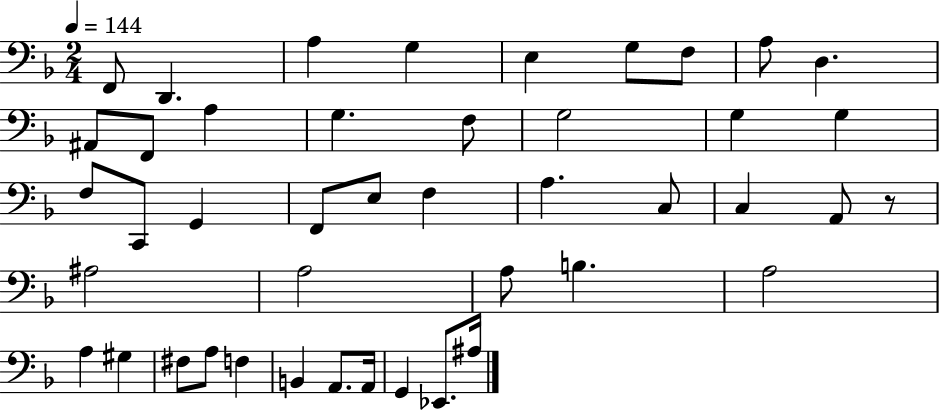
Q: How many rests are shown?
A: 1